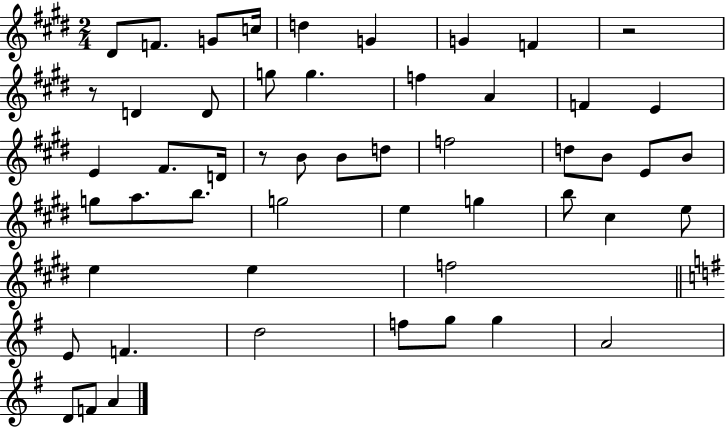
D#4/e F4/e. G4/e C5/s D5/q G4/q G4/q F4/q R/h R/e D4/q D4/e G5/e G5/q. F5/q A4/q F4/q E4/q E4/q F#4/e. D4/s R/e B4/e B4/e D5/e F5/h D5/e B4/e E4/e B4/e G5/e A5/e. B5/e. G5/h E5/q G5/q B5/e C#5/q E5/e E5/q E5/q F5/h E4/e F4/q. D5/h F5/e G5/e G5/q A4/h D4/e F4/e A4/q